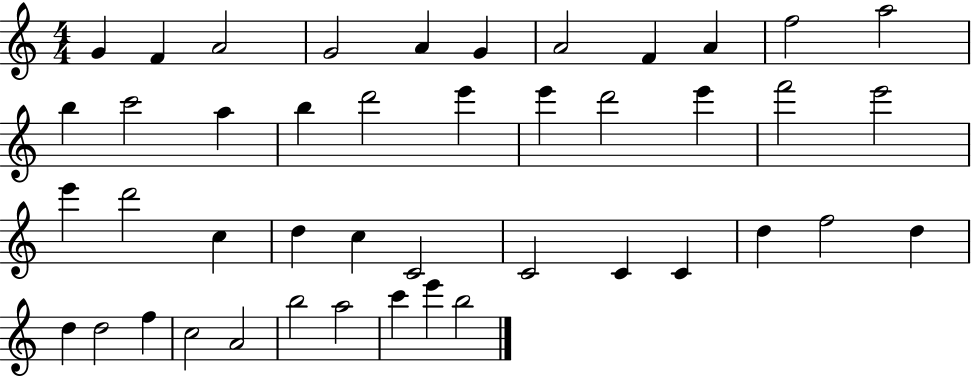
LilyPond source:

{
  \clef treble
  \numericTimeSignature
  \time 4/4
  \key c \major
  g'4 f'4 a'2 | g'2 a'4 g'4 | a'2 f'4 a'4 | f''2 a''2 | \break b''4 c'''2 a''4 | b''4 d'''2 e'''4 | e'''4 d'''2 e'''4 | f'''2 e'''2 | \break e'''4 d'''2 c''4 | d''4 c''4 c'2 | c'2 c'4 c'4 | d''4 f''2 d''4 | \break d''4 d''2 f''4 | c''2 a'2 | b''2 a''2 | c'''4 e'''4 b''2 | \break \bar "|."
}